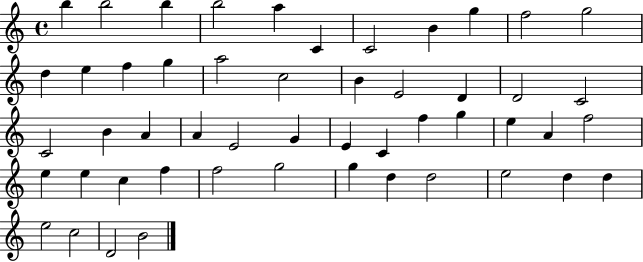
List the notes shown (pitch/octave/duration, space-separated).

B5/q B5/h B5/q B5/h A5/q C4/q C4/h B4/q G5/q F5/h G5/h D5/q E5/q F5/q G5/q A5/h C5/h B4/q E4/h D4/q D4/h C4/h C4/h B4/q A4/q A4/q E4/h G4/q E4/q C4/q F5/q G5/q E5/q A4/q F5/h E5/q E5/q C5/q F5/q F5/h G5/h G5/q D5/q D5/h E5/h D5/q D5/q E5/h C5/h D4/h B4/h